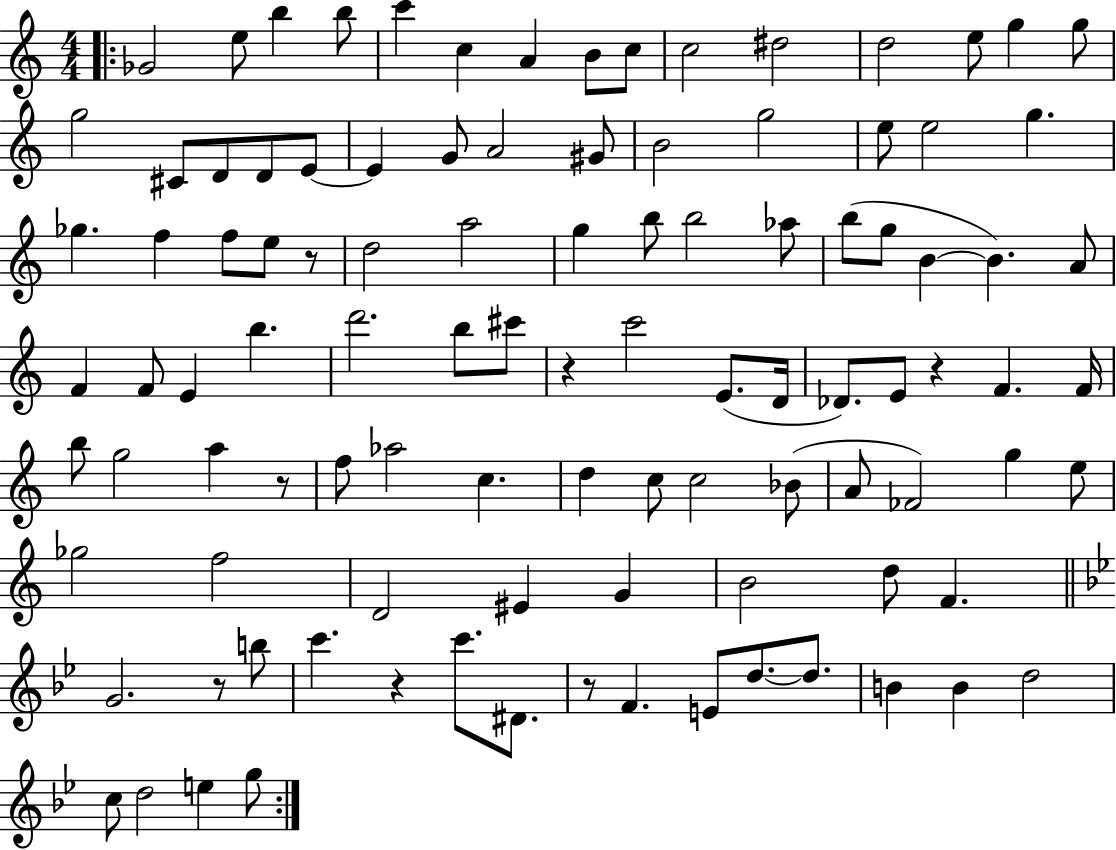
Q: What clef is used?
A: treble